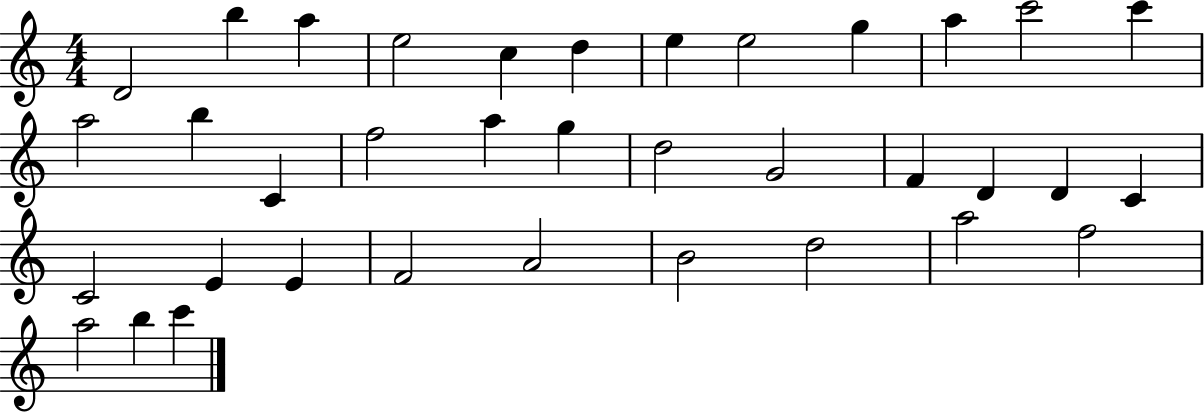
X:1
T:
M:4/4
L:1/8
K:C
D4 b2 a2 | e4 c2 d2 | e2 e4 g2 | a2 c'4 c'2 |
a4 b2 C2 | f4 a2 g2 | d4 G4 | F2 D2 D2 C2 |
C4 E2 E2 | F4 A4 | B4 d4 | a4 f4 |
a4 b2 c'2 |]